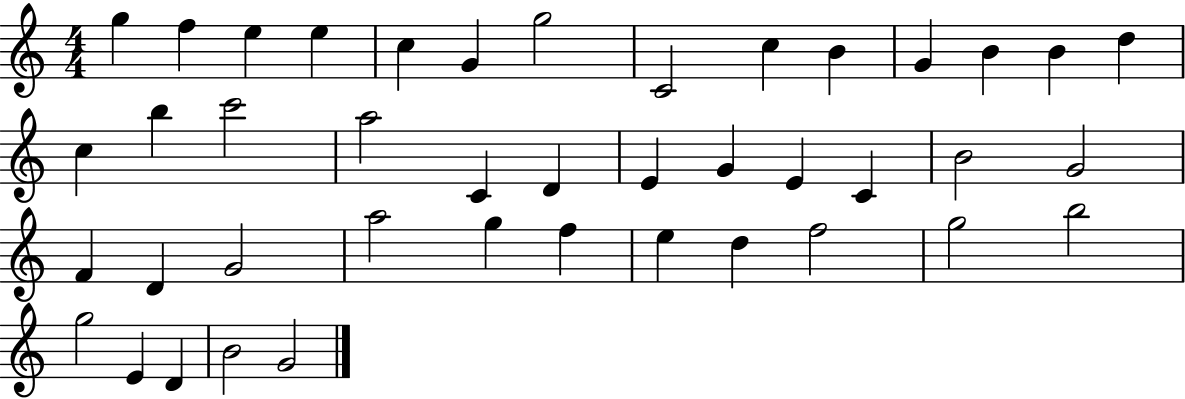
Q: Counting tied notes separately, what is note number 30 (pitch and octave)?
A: A5